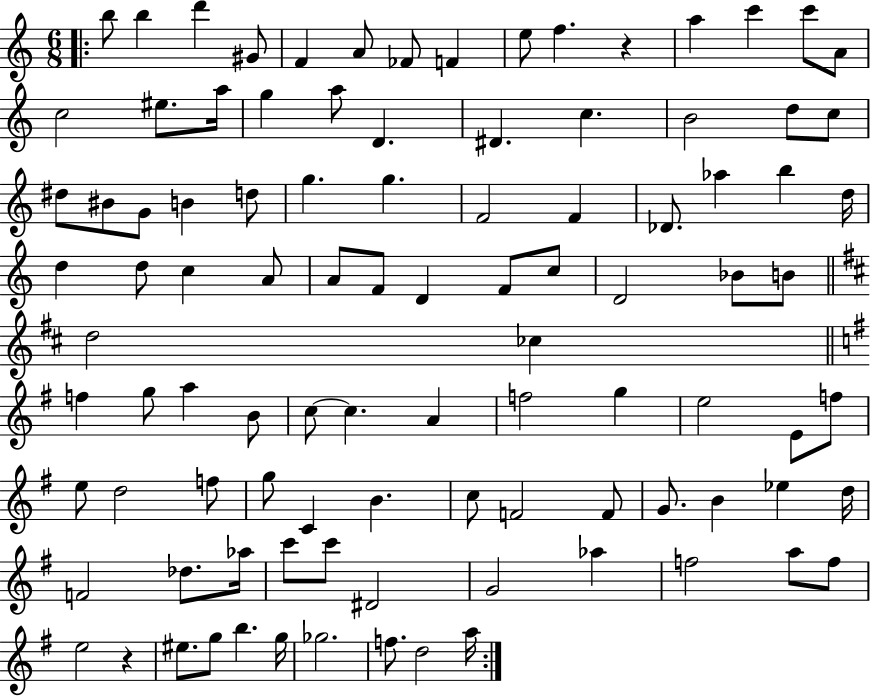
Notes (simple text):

B5/e B5/q D6/q G#4/e F4/q A4/e Fb4/e F4/q E5/e F5/q. R/q A5/q C6/q C6/e A4/e C5/h E#5/e. A5/s G5/q A5/e D4/q. D#4/q. C5/q. B4/h D5/e C5/e D#5/e B#4/e G4/e B4/q D5/e G5/q. G5/q. F4/h F4/q Db4/e. Ab5/q B5/q D5/s D5/q D5/e C5/q A4/e A4/e F4/e D4/q F4/e C5/e D4/h Bb4/e B4/e D5/h Cb5/q F5/q G5/e A5/q B4/e C5/e C5/q. A4/q F5/h G5/q E5/h E4/e F5/e E5/e D5/h F5/e G5/e C4/q B4/q. C5/e F4/h F4/e G4/e. B4/q Eb5/q D5/s F4/h Db5/e. Ab5/s C6/e C6/e D#4/h G4/h Ab5/q F5/h A5/e F5/e E5/h R/q E#5/e. G5/e B5/q. G5/s Gb5/h. F5/e. D5/h A5/s